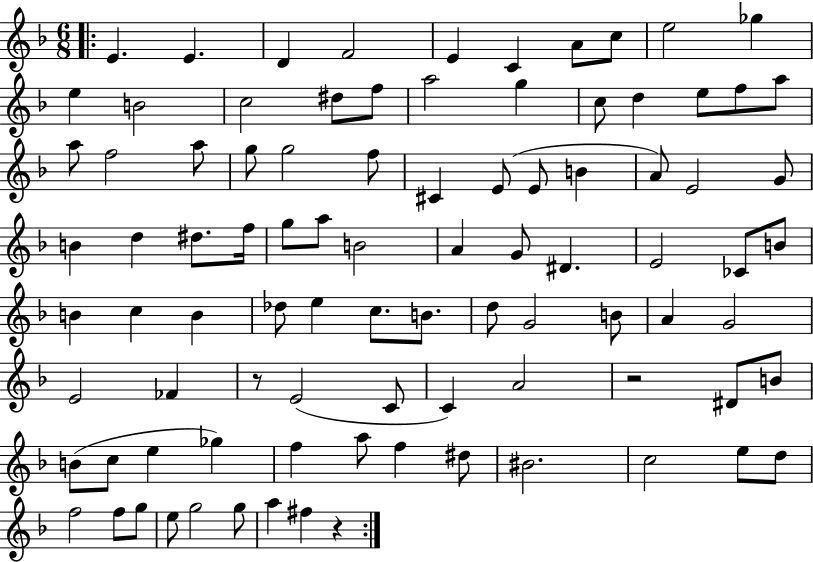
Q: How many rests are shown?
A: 3